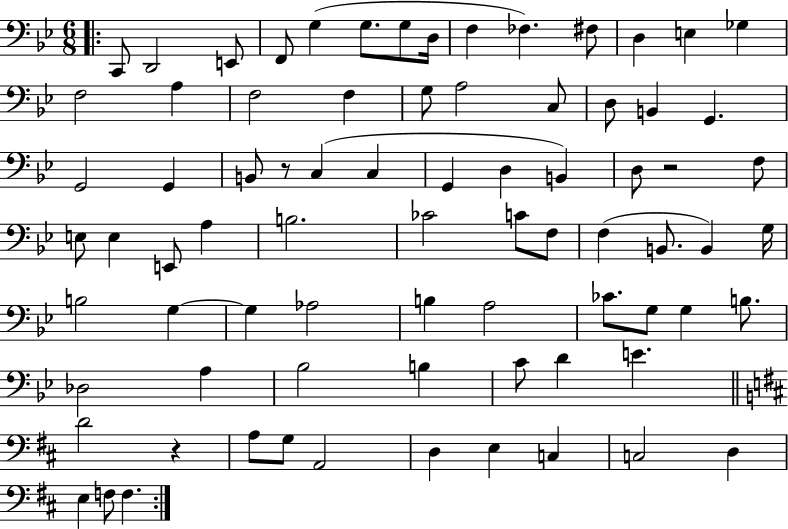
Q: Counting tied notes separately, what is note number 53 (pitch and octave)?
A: Cb4